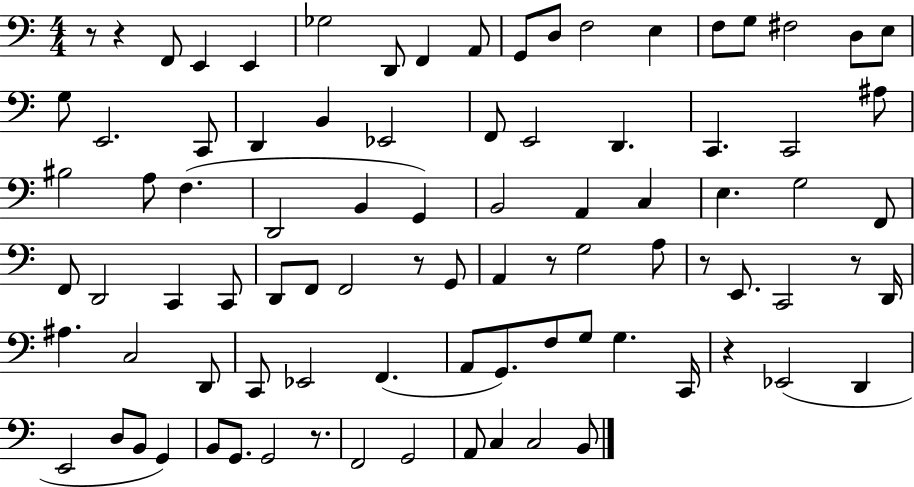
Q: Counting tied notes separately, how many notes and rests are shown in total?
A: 89